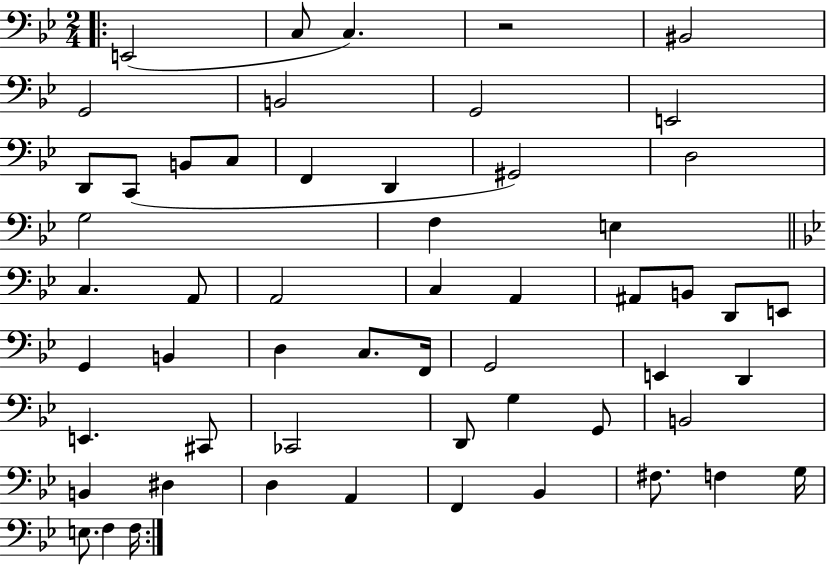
{
  \clef bass
  \numericTimeSignature
  \time 2/4
  \key bes \major
  \repeat volta 2 { \bar ".|:" e,2( | c8 c4.) | r2 | bis,2 | \break g,2 | b,2 | g,2 | e,2 | \break d,8 c,8( b,8 c8 | f,4 d,4 | gis,2) | d2 | \break g2 | f4 e4 | \bar "||" \break \key g \minor c4. a,8 | a,2 | c4 a,4 | ais,8 b,8 d,8 e,8 | \break g,4 b,4 | d4 c8. f,16 | g,2 | e,4 d,4 | \break e,4. cis,8 | ces,2 | d,8 g4 g,8 | b,2 | \break b,4 dis4 | d4 a,4 | f,4 bes,4 | fis8. f4 g16 | \break e8. f4 f16 | }
}